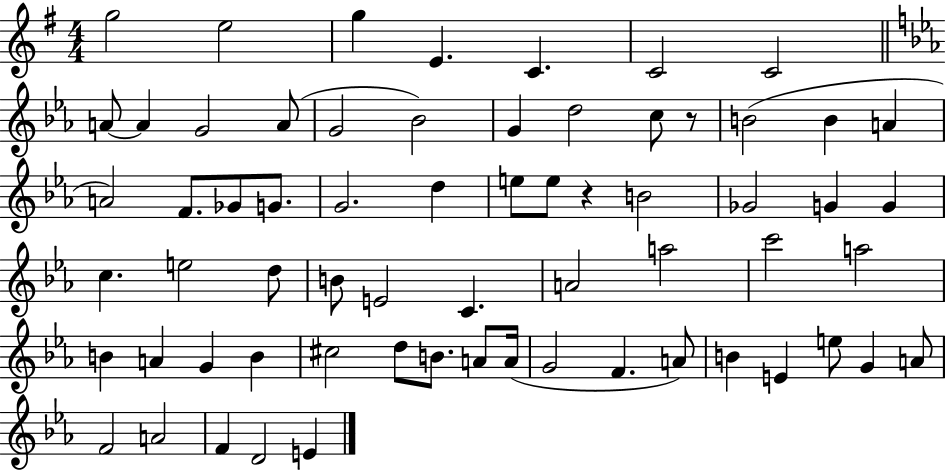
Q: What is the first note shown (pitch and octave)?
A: G5